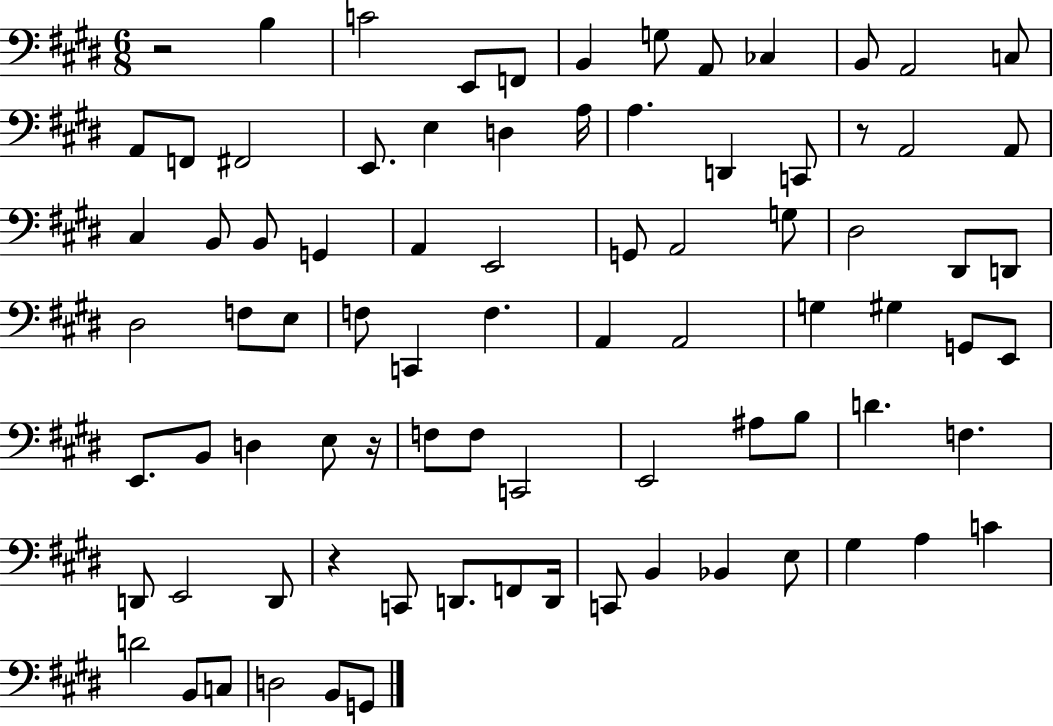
X:1
T:
M:6/8
L:1/8
K:E clef=bass
z4 B,2 | =C4 E,, =F,, | B,,2 =G, A,, _C,2 | B,, A,,4 =C, |
A,, =F,, ^F,,4 | E,,3/2 E,2 =D,2 A,/2 | A,3 =D,,2 =C,, | z A,,4 A,, |
C,2 B,, B,, =G,,2 | A,,2 E,,4 | =G,, A,,4 =G, | D,4 D,, =D,, |
D,4 =F, E, | =F, =C,,2 =F,3 | A,,2 A,,4 | =G,2 ^G,2 =G,, E,, |
E,,3/2 B,, =D,2 E, z/2 | =F, =F, =C,,4 | E,,4 ^A, B, | =D3 =F,3 |
=D,, E,,4 =D,, | z2 =C,, =D,,3/2 =F,, =D,,/2 | =C,, B,,2 _B,,2 E, | G,2 A,2 =C2 |
=D4 B,, =C, | =D,4 B,, =G,, |]